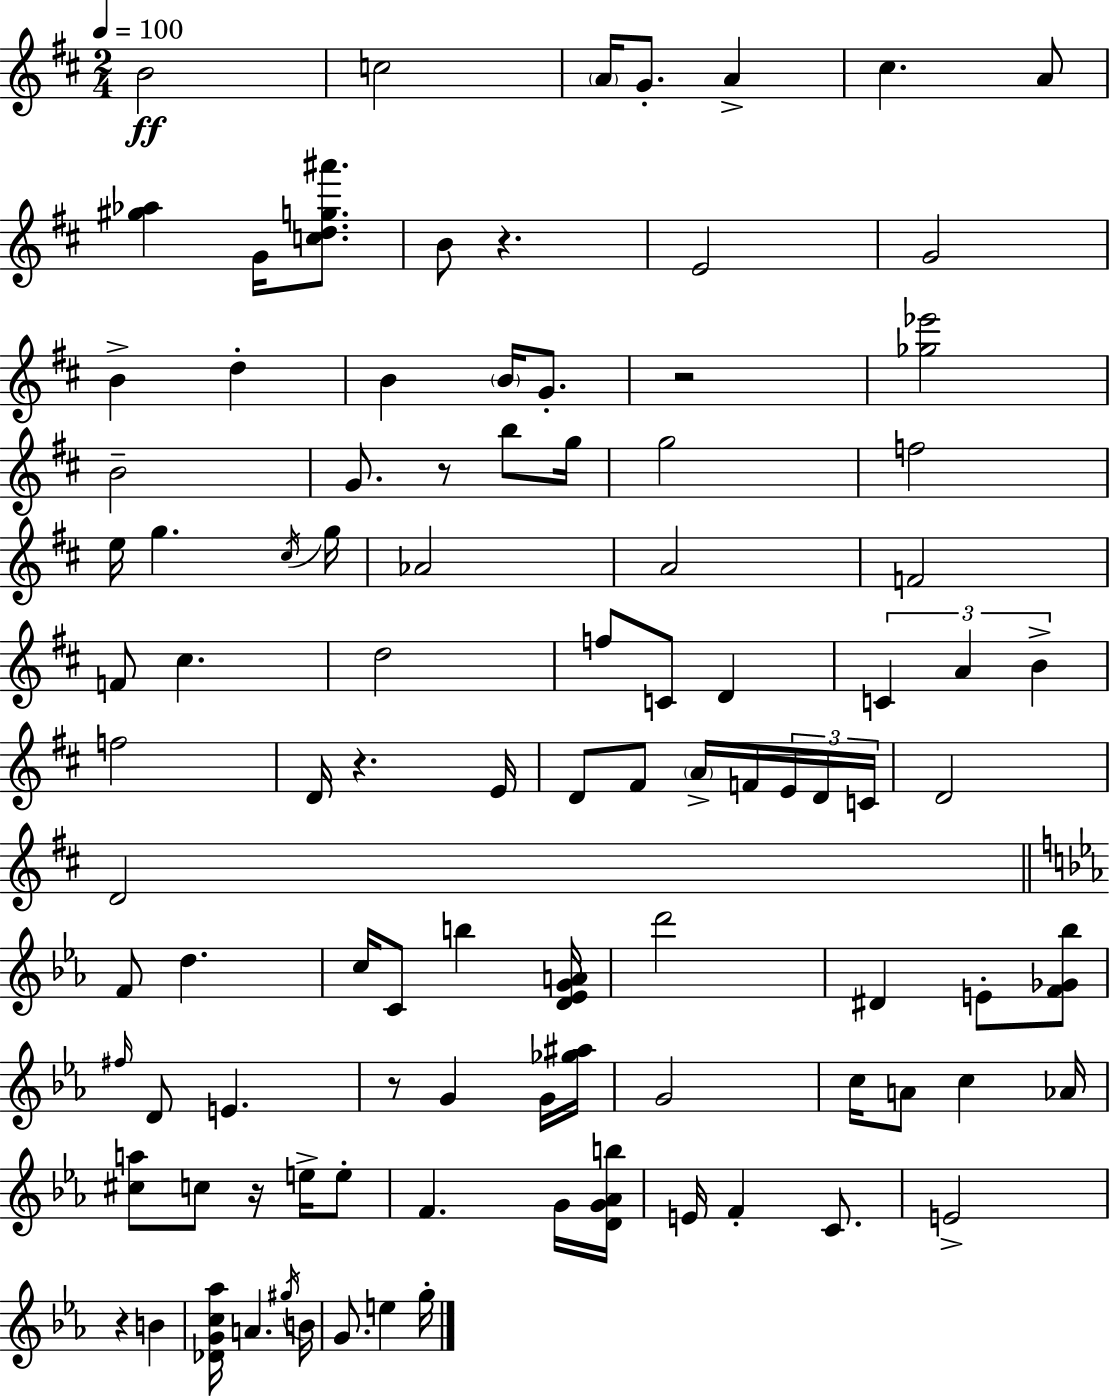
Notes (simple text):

B4/h C5/h A4/s G4/e. A4/q C#5/q. A4/e [G#5,Ab5]/q G4/s [C5,D5,G5,A#6]/e. B4/e R/q. E4/h G4/h B4/q D5/q B4/q B4/s G4/e. R/h [Gb5,Eb6]/h B4/h G4/e. R/e B5/e G5/s G5/h F5/h E5/s G5/q. {C#5/s} G5/s Ab4/h A4/h F4/h F4/e C#5/q. D5/h F5/e C4/e D4/q 3(C4/q A4/q B4/q) F5/h D4/s R/q. E4/s D4/e F#4/e A4/s F4/s 3(E4/s D4/s C4/s) D4/h D4/h F4/e D5/q. C5/s C4/e B5/q [D4,Eb4,G4,A4]/s D6/h D#4/q E4/e [F4,Gb4,Bb5]/e {F#5/s} D4/e E4/q. R/e G4/q G4/s [Gb5,A#5]/s G4/h C5/s A4/e C5/q Ab4/s [C#5,A5]/e C5/e R/s E5/s E5/e F4/q. G4/s [D4,G4,Ab4,B5]/s E4/s F4/q C4/e. E4/h R/q B4/q [Db4,G4,C5,Ab5]/s A4/q. {G#5/s} B4/s G4/e. E5/q G5/s